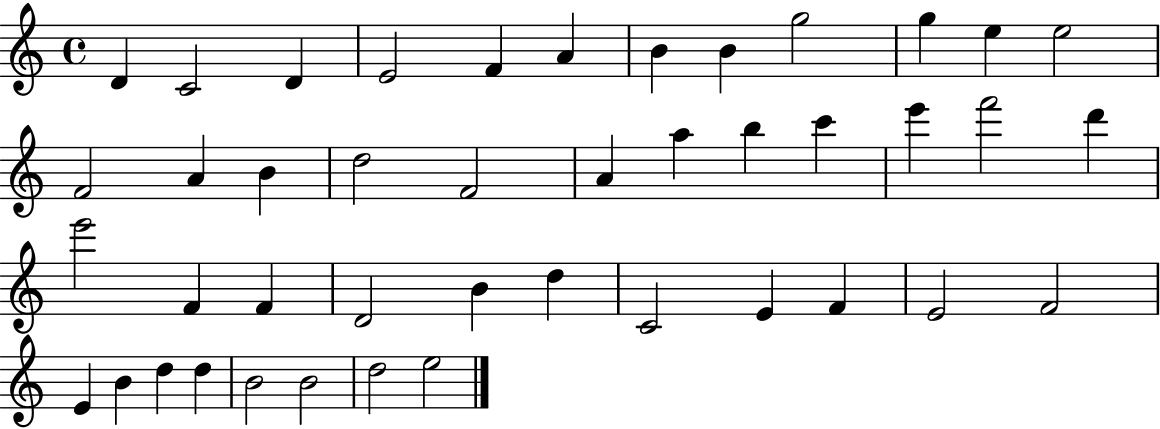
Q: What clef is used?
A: treble